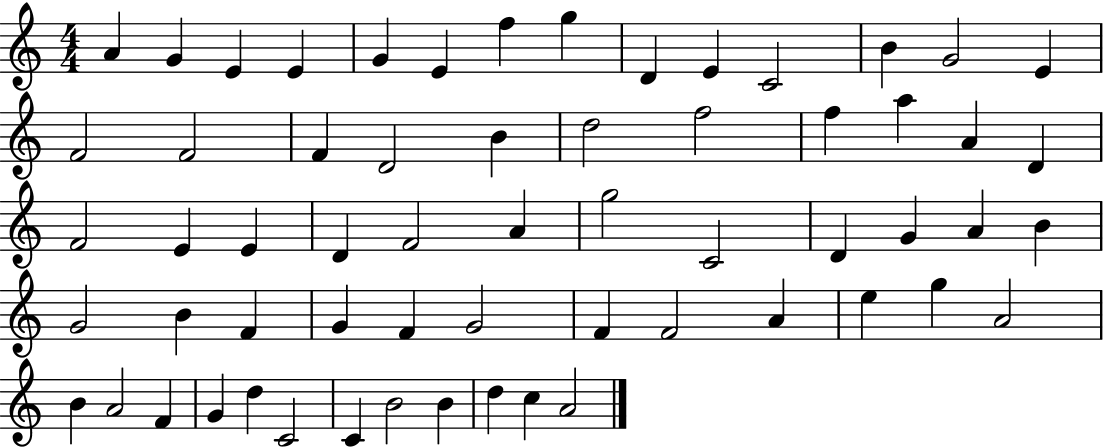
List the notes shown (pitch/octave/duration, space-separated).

A4/q G4/q E4/q E4/q G4/q E4/q F5/q G5/q D4/q E4/q C4/h B4/q G4/h E4/q F4/h F4/h F4/q D4/h B4/q D5/h F5/h F5/q A5/q A4/q D4/q F4/h E4/q E4/q D4/q F4/h A4/q G5/h C4/h D4/q G4/q A4/q B4/q G4/h B4/q F4/q G4/q F4/q G4/h F4/q F4/h A4/q E5/q G5/q A4/h B4/q A4/h F4/q G4/q D5/q C4/h C4/q B4/h B4/q D5/q C5/q A4/h